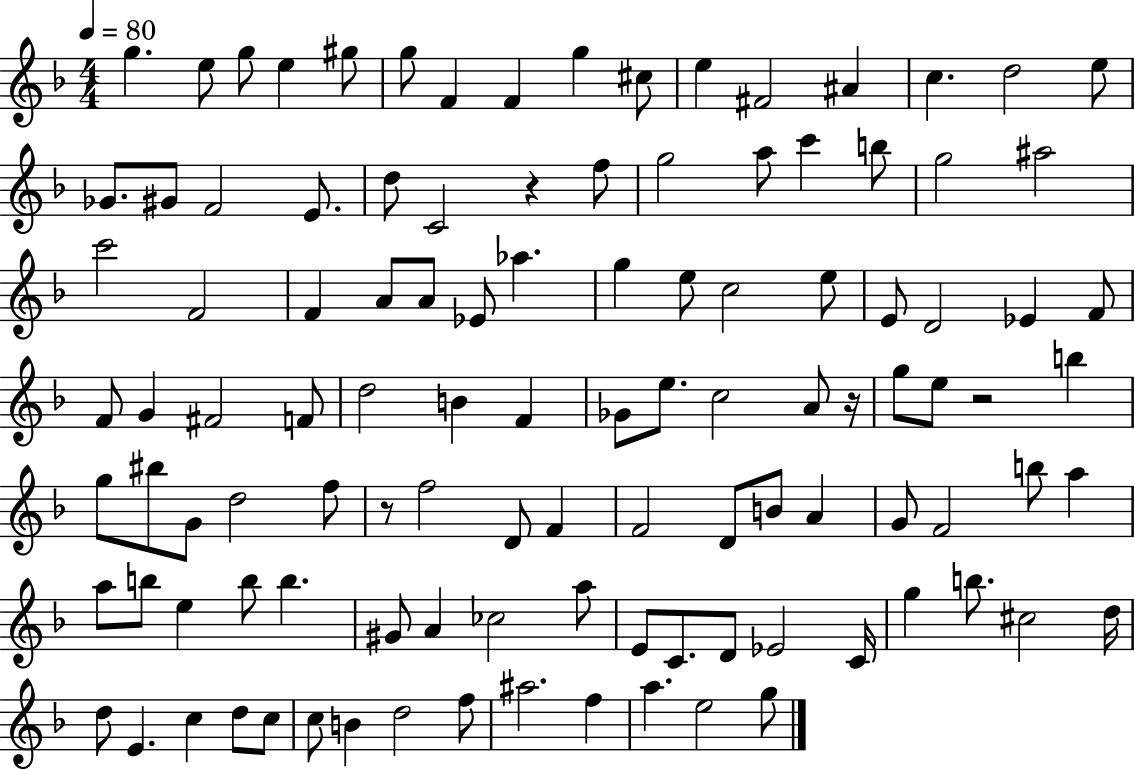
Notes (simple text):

G5/q. E5/e G5/e E5/q G#5/e G5/e F4/q F4/q G5/q C#5/e E5/q F#4/h A#4/q C5/q. D5/h E5/e Gb4/e. G#4/e F4/h E4/e. D5/e C4/h R/q F5/e G5/h A5/e C6/q B5/e G5/h A#5/h C6/h F4/h F4/q A4/e A4/e Eb4/e Ab5/q. G5/q E5/e C5/h E5/e E4/e D4/h Eb4/q F4/e F4/e G4/q F#4/h F4/e D5/h B4/q F4/q Gb4/e E5/e. C5/h A4/e R/s G5/e E5/e R/h B5/q G5/e B#5/e G4/e D5/h F5/e R/e F5/h D4/e F4/q F4/h D4/e B4/e A4/q G4/e F4/h B5/e A5/q A5/e B5/e E5/q B5/e B5/q. G#4/e A4/q Cb5/h A5/e E4/e C4/e. D4/e Eb4/h C4/s G5/q B5/e. C#5/h D5/s D5/e E4/q. C5/q D5/e C5/e C5/e B4/q D5/h F5/e A#5/h. F5/q A5/q. E5/h G5/e